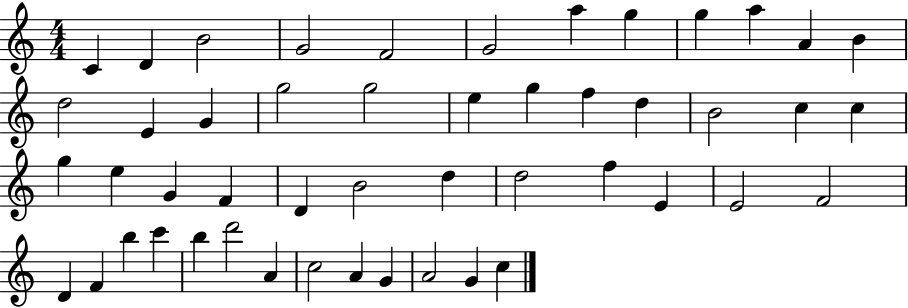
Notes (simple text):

C4/q D4/q B4/h G4/h F4/h G4/h A5/q G5/q G5/q A5/q A4/q B4/q D5/h E4/q G4/q G5/h G5/h E5/q G5/q F5/q D5/q B4/h C5/q C5/q G5/q E5/q G4/q F4/q D4/q B4/h D5/q D5/h F5/q E4/q E4/h F4/h D4/q F4/q B5/q C6/q B5/q D6/h A4/q C5/h A4/q G4/q A4/h G4/q C5/q